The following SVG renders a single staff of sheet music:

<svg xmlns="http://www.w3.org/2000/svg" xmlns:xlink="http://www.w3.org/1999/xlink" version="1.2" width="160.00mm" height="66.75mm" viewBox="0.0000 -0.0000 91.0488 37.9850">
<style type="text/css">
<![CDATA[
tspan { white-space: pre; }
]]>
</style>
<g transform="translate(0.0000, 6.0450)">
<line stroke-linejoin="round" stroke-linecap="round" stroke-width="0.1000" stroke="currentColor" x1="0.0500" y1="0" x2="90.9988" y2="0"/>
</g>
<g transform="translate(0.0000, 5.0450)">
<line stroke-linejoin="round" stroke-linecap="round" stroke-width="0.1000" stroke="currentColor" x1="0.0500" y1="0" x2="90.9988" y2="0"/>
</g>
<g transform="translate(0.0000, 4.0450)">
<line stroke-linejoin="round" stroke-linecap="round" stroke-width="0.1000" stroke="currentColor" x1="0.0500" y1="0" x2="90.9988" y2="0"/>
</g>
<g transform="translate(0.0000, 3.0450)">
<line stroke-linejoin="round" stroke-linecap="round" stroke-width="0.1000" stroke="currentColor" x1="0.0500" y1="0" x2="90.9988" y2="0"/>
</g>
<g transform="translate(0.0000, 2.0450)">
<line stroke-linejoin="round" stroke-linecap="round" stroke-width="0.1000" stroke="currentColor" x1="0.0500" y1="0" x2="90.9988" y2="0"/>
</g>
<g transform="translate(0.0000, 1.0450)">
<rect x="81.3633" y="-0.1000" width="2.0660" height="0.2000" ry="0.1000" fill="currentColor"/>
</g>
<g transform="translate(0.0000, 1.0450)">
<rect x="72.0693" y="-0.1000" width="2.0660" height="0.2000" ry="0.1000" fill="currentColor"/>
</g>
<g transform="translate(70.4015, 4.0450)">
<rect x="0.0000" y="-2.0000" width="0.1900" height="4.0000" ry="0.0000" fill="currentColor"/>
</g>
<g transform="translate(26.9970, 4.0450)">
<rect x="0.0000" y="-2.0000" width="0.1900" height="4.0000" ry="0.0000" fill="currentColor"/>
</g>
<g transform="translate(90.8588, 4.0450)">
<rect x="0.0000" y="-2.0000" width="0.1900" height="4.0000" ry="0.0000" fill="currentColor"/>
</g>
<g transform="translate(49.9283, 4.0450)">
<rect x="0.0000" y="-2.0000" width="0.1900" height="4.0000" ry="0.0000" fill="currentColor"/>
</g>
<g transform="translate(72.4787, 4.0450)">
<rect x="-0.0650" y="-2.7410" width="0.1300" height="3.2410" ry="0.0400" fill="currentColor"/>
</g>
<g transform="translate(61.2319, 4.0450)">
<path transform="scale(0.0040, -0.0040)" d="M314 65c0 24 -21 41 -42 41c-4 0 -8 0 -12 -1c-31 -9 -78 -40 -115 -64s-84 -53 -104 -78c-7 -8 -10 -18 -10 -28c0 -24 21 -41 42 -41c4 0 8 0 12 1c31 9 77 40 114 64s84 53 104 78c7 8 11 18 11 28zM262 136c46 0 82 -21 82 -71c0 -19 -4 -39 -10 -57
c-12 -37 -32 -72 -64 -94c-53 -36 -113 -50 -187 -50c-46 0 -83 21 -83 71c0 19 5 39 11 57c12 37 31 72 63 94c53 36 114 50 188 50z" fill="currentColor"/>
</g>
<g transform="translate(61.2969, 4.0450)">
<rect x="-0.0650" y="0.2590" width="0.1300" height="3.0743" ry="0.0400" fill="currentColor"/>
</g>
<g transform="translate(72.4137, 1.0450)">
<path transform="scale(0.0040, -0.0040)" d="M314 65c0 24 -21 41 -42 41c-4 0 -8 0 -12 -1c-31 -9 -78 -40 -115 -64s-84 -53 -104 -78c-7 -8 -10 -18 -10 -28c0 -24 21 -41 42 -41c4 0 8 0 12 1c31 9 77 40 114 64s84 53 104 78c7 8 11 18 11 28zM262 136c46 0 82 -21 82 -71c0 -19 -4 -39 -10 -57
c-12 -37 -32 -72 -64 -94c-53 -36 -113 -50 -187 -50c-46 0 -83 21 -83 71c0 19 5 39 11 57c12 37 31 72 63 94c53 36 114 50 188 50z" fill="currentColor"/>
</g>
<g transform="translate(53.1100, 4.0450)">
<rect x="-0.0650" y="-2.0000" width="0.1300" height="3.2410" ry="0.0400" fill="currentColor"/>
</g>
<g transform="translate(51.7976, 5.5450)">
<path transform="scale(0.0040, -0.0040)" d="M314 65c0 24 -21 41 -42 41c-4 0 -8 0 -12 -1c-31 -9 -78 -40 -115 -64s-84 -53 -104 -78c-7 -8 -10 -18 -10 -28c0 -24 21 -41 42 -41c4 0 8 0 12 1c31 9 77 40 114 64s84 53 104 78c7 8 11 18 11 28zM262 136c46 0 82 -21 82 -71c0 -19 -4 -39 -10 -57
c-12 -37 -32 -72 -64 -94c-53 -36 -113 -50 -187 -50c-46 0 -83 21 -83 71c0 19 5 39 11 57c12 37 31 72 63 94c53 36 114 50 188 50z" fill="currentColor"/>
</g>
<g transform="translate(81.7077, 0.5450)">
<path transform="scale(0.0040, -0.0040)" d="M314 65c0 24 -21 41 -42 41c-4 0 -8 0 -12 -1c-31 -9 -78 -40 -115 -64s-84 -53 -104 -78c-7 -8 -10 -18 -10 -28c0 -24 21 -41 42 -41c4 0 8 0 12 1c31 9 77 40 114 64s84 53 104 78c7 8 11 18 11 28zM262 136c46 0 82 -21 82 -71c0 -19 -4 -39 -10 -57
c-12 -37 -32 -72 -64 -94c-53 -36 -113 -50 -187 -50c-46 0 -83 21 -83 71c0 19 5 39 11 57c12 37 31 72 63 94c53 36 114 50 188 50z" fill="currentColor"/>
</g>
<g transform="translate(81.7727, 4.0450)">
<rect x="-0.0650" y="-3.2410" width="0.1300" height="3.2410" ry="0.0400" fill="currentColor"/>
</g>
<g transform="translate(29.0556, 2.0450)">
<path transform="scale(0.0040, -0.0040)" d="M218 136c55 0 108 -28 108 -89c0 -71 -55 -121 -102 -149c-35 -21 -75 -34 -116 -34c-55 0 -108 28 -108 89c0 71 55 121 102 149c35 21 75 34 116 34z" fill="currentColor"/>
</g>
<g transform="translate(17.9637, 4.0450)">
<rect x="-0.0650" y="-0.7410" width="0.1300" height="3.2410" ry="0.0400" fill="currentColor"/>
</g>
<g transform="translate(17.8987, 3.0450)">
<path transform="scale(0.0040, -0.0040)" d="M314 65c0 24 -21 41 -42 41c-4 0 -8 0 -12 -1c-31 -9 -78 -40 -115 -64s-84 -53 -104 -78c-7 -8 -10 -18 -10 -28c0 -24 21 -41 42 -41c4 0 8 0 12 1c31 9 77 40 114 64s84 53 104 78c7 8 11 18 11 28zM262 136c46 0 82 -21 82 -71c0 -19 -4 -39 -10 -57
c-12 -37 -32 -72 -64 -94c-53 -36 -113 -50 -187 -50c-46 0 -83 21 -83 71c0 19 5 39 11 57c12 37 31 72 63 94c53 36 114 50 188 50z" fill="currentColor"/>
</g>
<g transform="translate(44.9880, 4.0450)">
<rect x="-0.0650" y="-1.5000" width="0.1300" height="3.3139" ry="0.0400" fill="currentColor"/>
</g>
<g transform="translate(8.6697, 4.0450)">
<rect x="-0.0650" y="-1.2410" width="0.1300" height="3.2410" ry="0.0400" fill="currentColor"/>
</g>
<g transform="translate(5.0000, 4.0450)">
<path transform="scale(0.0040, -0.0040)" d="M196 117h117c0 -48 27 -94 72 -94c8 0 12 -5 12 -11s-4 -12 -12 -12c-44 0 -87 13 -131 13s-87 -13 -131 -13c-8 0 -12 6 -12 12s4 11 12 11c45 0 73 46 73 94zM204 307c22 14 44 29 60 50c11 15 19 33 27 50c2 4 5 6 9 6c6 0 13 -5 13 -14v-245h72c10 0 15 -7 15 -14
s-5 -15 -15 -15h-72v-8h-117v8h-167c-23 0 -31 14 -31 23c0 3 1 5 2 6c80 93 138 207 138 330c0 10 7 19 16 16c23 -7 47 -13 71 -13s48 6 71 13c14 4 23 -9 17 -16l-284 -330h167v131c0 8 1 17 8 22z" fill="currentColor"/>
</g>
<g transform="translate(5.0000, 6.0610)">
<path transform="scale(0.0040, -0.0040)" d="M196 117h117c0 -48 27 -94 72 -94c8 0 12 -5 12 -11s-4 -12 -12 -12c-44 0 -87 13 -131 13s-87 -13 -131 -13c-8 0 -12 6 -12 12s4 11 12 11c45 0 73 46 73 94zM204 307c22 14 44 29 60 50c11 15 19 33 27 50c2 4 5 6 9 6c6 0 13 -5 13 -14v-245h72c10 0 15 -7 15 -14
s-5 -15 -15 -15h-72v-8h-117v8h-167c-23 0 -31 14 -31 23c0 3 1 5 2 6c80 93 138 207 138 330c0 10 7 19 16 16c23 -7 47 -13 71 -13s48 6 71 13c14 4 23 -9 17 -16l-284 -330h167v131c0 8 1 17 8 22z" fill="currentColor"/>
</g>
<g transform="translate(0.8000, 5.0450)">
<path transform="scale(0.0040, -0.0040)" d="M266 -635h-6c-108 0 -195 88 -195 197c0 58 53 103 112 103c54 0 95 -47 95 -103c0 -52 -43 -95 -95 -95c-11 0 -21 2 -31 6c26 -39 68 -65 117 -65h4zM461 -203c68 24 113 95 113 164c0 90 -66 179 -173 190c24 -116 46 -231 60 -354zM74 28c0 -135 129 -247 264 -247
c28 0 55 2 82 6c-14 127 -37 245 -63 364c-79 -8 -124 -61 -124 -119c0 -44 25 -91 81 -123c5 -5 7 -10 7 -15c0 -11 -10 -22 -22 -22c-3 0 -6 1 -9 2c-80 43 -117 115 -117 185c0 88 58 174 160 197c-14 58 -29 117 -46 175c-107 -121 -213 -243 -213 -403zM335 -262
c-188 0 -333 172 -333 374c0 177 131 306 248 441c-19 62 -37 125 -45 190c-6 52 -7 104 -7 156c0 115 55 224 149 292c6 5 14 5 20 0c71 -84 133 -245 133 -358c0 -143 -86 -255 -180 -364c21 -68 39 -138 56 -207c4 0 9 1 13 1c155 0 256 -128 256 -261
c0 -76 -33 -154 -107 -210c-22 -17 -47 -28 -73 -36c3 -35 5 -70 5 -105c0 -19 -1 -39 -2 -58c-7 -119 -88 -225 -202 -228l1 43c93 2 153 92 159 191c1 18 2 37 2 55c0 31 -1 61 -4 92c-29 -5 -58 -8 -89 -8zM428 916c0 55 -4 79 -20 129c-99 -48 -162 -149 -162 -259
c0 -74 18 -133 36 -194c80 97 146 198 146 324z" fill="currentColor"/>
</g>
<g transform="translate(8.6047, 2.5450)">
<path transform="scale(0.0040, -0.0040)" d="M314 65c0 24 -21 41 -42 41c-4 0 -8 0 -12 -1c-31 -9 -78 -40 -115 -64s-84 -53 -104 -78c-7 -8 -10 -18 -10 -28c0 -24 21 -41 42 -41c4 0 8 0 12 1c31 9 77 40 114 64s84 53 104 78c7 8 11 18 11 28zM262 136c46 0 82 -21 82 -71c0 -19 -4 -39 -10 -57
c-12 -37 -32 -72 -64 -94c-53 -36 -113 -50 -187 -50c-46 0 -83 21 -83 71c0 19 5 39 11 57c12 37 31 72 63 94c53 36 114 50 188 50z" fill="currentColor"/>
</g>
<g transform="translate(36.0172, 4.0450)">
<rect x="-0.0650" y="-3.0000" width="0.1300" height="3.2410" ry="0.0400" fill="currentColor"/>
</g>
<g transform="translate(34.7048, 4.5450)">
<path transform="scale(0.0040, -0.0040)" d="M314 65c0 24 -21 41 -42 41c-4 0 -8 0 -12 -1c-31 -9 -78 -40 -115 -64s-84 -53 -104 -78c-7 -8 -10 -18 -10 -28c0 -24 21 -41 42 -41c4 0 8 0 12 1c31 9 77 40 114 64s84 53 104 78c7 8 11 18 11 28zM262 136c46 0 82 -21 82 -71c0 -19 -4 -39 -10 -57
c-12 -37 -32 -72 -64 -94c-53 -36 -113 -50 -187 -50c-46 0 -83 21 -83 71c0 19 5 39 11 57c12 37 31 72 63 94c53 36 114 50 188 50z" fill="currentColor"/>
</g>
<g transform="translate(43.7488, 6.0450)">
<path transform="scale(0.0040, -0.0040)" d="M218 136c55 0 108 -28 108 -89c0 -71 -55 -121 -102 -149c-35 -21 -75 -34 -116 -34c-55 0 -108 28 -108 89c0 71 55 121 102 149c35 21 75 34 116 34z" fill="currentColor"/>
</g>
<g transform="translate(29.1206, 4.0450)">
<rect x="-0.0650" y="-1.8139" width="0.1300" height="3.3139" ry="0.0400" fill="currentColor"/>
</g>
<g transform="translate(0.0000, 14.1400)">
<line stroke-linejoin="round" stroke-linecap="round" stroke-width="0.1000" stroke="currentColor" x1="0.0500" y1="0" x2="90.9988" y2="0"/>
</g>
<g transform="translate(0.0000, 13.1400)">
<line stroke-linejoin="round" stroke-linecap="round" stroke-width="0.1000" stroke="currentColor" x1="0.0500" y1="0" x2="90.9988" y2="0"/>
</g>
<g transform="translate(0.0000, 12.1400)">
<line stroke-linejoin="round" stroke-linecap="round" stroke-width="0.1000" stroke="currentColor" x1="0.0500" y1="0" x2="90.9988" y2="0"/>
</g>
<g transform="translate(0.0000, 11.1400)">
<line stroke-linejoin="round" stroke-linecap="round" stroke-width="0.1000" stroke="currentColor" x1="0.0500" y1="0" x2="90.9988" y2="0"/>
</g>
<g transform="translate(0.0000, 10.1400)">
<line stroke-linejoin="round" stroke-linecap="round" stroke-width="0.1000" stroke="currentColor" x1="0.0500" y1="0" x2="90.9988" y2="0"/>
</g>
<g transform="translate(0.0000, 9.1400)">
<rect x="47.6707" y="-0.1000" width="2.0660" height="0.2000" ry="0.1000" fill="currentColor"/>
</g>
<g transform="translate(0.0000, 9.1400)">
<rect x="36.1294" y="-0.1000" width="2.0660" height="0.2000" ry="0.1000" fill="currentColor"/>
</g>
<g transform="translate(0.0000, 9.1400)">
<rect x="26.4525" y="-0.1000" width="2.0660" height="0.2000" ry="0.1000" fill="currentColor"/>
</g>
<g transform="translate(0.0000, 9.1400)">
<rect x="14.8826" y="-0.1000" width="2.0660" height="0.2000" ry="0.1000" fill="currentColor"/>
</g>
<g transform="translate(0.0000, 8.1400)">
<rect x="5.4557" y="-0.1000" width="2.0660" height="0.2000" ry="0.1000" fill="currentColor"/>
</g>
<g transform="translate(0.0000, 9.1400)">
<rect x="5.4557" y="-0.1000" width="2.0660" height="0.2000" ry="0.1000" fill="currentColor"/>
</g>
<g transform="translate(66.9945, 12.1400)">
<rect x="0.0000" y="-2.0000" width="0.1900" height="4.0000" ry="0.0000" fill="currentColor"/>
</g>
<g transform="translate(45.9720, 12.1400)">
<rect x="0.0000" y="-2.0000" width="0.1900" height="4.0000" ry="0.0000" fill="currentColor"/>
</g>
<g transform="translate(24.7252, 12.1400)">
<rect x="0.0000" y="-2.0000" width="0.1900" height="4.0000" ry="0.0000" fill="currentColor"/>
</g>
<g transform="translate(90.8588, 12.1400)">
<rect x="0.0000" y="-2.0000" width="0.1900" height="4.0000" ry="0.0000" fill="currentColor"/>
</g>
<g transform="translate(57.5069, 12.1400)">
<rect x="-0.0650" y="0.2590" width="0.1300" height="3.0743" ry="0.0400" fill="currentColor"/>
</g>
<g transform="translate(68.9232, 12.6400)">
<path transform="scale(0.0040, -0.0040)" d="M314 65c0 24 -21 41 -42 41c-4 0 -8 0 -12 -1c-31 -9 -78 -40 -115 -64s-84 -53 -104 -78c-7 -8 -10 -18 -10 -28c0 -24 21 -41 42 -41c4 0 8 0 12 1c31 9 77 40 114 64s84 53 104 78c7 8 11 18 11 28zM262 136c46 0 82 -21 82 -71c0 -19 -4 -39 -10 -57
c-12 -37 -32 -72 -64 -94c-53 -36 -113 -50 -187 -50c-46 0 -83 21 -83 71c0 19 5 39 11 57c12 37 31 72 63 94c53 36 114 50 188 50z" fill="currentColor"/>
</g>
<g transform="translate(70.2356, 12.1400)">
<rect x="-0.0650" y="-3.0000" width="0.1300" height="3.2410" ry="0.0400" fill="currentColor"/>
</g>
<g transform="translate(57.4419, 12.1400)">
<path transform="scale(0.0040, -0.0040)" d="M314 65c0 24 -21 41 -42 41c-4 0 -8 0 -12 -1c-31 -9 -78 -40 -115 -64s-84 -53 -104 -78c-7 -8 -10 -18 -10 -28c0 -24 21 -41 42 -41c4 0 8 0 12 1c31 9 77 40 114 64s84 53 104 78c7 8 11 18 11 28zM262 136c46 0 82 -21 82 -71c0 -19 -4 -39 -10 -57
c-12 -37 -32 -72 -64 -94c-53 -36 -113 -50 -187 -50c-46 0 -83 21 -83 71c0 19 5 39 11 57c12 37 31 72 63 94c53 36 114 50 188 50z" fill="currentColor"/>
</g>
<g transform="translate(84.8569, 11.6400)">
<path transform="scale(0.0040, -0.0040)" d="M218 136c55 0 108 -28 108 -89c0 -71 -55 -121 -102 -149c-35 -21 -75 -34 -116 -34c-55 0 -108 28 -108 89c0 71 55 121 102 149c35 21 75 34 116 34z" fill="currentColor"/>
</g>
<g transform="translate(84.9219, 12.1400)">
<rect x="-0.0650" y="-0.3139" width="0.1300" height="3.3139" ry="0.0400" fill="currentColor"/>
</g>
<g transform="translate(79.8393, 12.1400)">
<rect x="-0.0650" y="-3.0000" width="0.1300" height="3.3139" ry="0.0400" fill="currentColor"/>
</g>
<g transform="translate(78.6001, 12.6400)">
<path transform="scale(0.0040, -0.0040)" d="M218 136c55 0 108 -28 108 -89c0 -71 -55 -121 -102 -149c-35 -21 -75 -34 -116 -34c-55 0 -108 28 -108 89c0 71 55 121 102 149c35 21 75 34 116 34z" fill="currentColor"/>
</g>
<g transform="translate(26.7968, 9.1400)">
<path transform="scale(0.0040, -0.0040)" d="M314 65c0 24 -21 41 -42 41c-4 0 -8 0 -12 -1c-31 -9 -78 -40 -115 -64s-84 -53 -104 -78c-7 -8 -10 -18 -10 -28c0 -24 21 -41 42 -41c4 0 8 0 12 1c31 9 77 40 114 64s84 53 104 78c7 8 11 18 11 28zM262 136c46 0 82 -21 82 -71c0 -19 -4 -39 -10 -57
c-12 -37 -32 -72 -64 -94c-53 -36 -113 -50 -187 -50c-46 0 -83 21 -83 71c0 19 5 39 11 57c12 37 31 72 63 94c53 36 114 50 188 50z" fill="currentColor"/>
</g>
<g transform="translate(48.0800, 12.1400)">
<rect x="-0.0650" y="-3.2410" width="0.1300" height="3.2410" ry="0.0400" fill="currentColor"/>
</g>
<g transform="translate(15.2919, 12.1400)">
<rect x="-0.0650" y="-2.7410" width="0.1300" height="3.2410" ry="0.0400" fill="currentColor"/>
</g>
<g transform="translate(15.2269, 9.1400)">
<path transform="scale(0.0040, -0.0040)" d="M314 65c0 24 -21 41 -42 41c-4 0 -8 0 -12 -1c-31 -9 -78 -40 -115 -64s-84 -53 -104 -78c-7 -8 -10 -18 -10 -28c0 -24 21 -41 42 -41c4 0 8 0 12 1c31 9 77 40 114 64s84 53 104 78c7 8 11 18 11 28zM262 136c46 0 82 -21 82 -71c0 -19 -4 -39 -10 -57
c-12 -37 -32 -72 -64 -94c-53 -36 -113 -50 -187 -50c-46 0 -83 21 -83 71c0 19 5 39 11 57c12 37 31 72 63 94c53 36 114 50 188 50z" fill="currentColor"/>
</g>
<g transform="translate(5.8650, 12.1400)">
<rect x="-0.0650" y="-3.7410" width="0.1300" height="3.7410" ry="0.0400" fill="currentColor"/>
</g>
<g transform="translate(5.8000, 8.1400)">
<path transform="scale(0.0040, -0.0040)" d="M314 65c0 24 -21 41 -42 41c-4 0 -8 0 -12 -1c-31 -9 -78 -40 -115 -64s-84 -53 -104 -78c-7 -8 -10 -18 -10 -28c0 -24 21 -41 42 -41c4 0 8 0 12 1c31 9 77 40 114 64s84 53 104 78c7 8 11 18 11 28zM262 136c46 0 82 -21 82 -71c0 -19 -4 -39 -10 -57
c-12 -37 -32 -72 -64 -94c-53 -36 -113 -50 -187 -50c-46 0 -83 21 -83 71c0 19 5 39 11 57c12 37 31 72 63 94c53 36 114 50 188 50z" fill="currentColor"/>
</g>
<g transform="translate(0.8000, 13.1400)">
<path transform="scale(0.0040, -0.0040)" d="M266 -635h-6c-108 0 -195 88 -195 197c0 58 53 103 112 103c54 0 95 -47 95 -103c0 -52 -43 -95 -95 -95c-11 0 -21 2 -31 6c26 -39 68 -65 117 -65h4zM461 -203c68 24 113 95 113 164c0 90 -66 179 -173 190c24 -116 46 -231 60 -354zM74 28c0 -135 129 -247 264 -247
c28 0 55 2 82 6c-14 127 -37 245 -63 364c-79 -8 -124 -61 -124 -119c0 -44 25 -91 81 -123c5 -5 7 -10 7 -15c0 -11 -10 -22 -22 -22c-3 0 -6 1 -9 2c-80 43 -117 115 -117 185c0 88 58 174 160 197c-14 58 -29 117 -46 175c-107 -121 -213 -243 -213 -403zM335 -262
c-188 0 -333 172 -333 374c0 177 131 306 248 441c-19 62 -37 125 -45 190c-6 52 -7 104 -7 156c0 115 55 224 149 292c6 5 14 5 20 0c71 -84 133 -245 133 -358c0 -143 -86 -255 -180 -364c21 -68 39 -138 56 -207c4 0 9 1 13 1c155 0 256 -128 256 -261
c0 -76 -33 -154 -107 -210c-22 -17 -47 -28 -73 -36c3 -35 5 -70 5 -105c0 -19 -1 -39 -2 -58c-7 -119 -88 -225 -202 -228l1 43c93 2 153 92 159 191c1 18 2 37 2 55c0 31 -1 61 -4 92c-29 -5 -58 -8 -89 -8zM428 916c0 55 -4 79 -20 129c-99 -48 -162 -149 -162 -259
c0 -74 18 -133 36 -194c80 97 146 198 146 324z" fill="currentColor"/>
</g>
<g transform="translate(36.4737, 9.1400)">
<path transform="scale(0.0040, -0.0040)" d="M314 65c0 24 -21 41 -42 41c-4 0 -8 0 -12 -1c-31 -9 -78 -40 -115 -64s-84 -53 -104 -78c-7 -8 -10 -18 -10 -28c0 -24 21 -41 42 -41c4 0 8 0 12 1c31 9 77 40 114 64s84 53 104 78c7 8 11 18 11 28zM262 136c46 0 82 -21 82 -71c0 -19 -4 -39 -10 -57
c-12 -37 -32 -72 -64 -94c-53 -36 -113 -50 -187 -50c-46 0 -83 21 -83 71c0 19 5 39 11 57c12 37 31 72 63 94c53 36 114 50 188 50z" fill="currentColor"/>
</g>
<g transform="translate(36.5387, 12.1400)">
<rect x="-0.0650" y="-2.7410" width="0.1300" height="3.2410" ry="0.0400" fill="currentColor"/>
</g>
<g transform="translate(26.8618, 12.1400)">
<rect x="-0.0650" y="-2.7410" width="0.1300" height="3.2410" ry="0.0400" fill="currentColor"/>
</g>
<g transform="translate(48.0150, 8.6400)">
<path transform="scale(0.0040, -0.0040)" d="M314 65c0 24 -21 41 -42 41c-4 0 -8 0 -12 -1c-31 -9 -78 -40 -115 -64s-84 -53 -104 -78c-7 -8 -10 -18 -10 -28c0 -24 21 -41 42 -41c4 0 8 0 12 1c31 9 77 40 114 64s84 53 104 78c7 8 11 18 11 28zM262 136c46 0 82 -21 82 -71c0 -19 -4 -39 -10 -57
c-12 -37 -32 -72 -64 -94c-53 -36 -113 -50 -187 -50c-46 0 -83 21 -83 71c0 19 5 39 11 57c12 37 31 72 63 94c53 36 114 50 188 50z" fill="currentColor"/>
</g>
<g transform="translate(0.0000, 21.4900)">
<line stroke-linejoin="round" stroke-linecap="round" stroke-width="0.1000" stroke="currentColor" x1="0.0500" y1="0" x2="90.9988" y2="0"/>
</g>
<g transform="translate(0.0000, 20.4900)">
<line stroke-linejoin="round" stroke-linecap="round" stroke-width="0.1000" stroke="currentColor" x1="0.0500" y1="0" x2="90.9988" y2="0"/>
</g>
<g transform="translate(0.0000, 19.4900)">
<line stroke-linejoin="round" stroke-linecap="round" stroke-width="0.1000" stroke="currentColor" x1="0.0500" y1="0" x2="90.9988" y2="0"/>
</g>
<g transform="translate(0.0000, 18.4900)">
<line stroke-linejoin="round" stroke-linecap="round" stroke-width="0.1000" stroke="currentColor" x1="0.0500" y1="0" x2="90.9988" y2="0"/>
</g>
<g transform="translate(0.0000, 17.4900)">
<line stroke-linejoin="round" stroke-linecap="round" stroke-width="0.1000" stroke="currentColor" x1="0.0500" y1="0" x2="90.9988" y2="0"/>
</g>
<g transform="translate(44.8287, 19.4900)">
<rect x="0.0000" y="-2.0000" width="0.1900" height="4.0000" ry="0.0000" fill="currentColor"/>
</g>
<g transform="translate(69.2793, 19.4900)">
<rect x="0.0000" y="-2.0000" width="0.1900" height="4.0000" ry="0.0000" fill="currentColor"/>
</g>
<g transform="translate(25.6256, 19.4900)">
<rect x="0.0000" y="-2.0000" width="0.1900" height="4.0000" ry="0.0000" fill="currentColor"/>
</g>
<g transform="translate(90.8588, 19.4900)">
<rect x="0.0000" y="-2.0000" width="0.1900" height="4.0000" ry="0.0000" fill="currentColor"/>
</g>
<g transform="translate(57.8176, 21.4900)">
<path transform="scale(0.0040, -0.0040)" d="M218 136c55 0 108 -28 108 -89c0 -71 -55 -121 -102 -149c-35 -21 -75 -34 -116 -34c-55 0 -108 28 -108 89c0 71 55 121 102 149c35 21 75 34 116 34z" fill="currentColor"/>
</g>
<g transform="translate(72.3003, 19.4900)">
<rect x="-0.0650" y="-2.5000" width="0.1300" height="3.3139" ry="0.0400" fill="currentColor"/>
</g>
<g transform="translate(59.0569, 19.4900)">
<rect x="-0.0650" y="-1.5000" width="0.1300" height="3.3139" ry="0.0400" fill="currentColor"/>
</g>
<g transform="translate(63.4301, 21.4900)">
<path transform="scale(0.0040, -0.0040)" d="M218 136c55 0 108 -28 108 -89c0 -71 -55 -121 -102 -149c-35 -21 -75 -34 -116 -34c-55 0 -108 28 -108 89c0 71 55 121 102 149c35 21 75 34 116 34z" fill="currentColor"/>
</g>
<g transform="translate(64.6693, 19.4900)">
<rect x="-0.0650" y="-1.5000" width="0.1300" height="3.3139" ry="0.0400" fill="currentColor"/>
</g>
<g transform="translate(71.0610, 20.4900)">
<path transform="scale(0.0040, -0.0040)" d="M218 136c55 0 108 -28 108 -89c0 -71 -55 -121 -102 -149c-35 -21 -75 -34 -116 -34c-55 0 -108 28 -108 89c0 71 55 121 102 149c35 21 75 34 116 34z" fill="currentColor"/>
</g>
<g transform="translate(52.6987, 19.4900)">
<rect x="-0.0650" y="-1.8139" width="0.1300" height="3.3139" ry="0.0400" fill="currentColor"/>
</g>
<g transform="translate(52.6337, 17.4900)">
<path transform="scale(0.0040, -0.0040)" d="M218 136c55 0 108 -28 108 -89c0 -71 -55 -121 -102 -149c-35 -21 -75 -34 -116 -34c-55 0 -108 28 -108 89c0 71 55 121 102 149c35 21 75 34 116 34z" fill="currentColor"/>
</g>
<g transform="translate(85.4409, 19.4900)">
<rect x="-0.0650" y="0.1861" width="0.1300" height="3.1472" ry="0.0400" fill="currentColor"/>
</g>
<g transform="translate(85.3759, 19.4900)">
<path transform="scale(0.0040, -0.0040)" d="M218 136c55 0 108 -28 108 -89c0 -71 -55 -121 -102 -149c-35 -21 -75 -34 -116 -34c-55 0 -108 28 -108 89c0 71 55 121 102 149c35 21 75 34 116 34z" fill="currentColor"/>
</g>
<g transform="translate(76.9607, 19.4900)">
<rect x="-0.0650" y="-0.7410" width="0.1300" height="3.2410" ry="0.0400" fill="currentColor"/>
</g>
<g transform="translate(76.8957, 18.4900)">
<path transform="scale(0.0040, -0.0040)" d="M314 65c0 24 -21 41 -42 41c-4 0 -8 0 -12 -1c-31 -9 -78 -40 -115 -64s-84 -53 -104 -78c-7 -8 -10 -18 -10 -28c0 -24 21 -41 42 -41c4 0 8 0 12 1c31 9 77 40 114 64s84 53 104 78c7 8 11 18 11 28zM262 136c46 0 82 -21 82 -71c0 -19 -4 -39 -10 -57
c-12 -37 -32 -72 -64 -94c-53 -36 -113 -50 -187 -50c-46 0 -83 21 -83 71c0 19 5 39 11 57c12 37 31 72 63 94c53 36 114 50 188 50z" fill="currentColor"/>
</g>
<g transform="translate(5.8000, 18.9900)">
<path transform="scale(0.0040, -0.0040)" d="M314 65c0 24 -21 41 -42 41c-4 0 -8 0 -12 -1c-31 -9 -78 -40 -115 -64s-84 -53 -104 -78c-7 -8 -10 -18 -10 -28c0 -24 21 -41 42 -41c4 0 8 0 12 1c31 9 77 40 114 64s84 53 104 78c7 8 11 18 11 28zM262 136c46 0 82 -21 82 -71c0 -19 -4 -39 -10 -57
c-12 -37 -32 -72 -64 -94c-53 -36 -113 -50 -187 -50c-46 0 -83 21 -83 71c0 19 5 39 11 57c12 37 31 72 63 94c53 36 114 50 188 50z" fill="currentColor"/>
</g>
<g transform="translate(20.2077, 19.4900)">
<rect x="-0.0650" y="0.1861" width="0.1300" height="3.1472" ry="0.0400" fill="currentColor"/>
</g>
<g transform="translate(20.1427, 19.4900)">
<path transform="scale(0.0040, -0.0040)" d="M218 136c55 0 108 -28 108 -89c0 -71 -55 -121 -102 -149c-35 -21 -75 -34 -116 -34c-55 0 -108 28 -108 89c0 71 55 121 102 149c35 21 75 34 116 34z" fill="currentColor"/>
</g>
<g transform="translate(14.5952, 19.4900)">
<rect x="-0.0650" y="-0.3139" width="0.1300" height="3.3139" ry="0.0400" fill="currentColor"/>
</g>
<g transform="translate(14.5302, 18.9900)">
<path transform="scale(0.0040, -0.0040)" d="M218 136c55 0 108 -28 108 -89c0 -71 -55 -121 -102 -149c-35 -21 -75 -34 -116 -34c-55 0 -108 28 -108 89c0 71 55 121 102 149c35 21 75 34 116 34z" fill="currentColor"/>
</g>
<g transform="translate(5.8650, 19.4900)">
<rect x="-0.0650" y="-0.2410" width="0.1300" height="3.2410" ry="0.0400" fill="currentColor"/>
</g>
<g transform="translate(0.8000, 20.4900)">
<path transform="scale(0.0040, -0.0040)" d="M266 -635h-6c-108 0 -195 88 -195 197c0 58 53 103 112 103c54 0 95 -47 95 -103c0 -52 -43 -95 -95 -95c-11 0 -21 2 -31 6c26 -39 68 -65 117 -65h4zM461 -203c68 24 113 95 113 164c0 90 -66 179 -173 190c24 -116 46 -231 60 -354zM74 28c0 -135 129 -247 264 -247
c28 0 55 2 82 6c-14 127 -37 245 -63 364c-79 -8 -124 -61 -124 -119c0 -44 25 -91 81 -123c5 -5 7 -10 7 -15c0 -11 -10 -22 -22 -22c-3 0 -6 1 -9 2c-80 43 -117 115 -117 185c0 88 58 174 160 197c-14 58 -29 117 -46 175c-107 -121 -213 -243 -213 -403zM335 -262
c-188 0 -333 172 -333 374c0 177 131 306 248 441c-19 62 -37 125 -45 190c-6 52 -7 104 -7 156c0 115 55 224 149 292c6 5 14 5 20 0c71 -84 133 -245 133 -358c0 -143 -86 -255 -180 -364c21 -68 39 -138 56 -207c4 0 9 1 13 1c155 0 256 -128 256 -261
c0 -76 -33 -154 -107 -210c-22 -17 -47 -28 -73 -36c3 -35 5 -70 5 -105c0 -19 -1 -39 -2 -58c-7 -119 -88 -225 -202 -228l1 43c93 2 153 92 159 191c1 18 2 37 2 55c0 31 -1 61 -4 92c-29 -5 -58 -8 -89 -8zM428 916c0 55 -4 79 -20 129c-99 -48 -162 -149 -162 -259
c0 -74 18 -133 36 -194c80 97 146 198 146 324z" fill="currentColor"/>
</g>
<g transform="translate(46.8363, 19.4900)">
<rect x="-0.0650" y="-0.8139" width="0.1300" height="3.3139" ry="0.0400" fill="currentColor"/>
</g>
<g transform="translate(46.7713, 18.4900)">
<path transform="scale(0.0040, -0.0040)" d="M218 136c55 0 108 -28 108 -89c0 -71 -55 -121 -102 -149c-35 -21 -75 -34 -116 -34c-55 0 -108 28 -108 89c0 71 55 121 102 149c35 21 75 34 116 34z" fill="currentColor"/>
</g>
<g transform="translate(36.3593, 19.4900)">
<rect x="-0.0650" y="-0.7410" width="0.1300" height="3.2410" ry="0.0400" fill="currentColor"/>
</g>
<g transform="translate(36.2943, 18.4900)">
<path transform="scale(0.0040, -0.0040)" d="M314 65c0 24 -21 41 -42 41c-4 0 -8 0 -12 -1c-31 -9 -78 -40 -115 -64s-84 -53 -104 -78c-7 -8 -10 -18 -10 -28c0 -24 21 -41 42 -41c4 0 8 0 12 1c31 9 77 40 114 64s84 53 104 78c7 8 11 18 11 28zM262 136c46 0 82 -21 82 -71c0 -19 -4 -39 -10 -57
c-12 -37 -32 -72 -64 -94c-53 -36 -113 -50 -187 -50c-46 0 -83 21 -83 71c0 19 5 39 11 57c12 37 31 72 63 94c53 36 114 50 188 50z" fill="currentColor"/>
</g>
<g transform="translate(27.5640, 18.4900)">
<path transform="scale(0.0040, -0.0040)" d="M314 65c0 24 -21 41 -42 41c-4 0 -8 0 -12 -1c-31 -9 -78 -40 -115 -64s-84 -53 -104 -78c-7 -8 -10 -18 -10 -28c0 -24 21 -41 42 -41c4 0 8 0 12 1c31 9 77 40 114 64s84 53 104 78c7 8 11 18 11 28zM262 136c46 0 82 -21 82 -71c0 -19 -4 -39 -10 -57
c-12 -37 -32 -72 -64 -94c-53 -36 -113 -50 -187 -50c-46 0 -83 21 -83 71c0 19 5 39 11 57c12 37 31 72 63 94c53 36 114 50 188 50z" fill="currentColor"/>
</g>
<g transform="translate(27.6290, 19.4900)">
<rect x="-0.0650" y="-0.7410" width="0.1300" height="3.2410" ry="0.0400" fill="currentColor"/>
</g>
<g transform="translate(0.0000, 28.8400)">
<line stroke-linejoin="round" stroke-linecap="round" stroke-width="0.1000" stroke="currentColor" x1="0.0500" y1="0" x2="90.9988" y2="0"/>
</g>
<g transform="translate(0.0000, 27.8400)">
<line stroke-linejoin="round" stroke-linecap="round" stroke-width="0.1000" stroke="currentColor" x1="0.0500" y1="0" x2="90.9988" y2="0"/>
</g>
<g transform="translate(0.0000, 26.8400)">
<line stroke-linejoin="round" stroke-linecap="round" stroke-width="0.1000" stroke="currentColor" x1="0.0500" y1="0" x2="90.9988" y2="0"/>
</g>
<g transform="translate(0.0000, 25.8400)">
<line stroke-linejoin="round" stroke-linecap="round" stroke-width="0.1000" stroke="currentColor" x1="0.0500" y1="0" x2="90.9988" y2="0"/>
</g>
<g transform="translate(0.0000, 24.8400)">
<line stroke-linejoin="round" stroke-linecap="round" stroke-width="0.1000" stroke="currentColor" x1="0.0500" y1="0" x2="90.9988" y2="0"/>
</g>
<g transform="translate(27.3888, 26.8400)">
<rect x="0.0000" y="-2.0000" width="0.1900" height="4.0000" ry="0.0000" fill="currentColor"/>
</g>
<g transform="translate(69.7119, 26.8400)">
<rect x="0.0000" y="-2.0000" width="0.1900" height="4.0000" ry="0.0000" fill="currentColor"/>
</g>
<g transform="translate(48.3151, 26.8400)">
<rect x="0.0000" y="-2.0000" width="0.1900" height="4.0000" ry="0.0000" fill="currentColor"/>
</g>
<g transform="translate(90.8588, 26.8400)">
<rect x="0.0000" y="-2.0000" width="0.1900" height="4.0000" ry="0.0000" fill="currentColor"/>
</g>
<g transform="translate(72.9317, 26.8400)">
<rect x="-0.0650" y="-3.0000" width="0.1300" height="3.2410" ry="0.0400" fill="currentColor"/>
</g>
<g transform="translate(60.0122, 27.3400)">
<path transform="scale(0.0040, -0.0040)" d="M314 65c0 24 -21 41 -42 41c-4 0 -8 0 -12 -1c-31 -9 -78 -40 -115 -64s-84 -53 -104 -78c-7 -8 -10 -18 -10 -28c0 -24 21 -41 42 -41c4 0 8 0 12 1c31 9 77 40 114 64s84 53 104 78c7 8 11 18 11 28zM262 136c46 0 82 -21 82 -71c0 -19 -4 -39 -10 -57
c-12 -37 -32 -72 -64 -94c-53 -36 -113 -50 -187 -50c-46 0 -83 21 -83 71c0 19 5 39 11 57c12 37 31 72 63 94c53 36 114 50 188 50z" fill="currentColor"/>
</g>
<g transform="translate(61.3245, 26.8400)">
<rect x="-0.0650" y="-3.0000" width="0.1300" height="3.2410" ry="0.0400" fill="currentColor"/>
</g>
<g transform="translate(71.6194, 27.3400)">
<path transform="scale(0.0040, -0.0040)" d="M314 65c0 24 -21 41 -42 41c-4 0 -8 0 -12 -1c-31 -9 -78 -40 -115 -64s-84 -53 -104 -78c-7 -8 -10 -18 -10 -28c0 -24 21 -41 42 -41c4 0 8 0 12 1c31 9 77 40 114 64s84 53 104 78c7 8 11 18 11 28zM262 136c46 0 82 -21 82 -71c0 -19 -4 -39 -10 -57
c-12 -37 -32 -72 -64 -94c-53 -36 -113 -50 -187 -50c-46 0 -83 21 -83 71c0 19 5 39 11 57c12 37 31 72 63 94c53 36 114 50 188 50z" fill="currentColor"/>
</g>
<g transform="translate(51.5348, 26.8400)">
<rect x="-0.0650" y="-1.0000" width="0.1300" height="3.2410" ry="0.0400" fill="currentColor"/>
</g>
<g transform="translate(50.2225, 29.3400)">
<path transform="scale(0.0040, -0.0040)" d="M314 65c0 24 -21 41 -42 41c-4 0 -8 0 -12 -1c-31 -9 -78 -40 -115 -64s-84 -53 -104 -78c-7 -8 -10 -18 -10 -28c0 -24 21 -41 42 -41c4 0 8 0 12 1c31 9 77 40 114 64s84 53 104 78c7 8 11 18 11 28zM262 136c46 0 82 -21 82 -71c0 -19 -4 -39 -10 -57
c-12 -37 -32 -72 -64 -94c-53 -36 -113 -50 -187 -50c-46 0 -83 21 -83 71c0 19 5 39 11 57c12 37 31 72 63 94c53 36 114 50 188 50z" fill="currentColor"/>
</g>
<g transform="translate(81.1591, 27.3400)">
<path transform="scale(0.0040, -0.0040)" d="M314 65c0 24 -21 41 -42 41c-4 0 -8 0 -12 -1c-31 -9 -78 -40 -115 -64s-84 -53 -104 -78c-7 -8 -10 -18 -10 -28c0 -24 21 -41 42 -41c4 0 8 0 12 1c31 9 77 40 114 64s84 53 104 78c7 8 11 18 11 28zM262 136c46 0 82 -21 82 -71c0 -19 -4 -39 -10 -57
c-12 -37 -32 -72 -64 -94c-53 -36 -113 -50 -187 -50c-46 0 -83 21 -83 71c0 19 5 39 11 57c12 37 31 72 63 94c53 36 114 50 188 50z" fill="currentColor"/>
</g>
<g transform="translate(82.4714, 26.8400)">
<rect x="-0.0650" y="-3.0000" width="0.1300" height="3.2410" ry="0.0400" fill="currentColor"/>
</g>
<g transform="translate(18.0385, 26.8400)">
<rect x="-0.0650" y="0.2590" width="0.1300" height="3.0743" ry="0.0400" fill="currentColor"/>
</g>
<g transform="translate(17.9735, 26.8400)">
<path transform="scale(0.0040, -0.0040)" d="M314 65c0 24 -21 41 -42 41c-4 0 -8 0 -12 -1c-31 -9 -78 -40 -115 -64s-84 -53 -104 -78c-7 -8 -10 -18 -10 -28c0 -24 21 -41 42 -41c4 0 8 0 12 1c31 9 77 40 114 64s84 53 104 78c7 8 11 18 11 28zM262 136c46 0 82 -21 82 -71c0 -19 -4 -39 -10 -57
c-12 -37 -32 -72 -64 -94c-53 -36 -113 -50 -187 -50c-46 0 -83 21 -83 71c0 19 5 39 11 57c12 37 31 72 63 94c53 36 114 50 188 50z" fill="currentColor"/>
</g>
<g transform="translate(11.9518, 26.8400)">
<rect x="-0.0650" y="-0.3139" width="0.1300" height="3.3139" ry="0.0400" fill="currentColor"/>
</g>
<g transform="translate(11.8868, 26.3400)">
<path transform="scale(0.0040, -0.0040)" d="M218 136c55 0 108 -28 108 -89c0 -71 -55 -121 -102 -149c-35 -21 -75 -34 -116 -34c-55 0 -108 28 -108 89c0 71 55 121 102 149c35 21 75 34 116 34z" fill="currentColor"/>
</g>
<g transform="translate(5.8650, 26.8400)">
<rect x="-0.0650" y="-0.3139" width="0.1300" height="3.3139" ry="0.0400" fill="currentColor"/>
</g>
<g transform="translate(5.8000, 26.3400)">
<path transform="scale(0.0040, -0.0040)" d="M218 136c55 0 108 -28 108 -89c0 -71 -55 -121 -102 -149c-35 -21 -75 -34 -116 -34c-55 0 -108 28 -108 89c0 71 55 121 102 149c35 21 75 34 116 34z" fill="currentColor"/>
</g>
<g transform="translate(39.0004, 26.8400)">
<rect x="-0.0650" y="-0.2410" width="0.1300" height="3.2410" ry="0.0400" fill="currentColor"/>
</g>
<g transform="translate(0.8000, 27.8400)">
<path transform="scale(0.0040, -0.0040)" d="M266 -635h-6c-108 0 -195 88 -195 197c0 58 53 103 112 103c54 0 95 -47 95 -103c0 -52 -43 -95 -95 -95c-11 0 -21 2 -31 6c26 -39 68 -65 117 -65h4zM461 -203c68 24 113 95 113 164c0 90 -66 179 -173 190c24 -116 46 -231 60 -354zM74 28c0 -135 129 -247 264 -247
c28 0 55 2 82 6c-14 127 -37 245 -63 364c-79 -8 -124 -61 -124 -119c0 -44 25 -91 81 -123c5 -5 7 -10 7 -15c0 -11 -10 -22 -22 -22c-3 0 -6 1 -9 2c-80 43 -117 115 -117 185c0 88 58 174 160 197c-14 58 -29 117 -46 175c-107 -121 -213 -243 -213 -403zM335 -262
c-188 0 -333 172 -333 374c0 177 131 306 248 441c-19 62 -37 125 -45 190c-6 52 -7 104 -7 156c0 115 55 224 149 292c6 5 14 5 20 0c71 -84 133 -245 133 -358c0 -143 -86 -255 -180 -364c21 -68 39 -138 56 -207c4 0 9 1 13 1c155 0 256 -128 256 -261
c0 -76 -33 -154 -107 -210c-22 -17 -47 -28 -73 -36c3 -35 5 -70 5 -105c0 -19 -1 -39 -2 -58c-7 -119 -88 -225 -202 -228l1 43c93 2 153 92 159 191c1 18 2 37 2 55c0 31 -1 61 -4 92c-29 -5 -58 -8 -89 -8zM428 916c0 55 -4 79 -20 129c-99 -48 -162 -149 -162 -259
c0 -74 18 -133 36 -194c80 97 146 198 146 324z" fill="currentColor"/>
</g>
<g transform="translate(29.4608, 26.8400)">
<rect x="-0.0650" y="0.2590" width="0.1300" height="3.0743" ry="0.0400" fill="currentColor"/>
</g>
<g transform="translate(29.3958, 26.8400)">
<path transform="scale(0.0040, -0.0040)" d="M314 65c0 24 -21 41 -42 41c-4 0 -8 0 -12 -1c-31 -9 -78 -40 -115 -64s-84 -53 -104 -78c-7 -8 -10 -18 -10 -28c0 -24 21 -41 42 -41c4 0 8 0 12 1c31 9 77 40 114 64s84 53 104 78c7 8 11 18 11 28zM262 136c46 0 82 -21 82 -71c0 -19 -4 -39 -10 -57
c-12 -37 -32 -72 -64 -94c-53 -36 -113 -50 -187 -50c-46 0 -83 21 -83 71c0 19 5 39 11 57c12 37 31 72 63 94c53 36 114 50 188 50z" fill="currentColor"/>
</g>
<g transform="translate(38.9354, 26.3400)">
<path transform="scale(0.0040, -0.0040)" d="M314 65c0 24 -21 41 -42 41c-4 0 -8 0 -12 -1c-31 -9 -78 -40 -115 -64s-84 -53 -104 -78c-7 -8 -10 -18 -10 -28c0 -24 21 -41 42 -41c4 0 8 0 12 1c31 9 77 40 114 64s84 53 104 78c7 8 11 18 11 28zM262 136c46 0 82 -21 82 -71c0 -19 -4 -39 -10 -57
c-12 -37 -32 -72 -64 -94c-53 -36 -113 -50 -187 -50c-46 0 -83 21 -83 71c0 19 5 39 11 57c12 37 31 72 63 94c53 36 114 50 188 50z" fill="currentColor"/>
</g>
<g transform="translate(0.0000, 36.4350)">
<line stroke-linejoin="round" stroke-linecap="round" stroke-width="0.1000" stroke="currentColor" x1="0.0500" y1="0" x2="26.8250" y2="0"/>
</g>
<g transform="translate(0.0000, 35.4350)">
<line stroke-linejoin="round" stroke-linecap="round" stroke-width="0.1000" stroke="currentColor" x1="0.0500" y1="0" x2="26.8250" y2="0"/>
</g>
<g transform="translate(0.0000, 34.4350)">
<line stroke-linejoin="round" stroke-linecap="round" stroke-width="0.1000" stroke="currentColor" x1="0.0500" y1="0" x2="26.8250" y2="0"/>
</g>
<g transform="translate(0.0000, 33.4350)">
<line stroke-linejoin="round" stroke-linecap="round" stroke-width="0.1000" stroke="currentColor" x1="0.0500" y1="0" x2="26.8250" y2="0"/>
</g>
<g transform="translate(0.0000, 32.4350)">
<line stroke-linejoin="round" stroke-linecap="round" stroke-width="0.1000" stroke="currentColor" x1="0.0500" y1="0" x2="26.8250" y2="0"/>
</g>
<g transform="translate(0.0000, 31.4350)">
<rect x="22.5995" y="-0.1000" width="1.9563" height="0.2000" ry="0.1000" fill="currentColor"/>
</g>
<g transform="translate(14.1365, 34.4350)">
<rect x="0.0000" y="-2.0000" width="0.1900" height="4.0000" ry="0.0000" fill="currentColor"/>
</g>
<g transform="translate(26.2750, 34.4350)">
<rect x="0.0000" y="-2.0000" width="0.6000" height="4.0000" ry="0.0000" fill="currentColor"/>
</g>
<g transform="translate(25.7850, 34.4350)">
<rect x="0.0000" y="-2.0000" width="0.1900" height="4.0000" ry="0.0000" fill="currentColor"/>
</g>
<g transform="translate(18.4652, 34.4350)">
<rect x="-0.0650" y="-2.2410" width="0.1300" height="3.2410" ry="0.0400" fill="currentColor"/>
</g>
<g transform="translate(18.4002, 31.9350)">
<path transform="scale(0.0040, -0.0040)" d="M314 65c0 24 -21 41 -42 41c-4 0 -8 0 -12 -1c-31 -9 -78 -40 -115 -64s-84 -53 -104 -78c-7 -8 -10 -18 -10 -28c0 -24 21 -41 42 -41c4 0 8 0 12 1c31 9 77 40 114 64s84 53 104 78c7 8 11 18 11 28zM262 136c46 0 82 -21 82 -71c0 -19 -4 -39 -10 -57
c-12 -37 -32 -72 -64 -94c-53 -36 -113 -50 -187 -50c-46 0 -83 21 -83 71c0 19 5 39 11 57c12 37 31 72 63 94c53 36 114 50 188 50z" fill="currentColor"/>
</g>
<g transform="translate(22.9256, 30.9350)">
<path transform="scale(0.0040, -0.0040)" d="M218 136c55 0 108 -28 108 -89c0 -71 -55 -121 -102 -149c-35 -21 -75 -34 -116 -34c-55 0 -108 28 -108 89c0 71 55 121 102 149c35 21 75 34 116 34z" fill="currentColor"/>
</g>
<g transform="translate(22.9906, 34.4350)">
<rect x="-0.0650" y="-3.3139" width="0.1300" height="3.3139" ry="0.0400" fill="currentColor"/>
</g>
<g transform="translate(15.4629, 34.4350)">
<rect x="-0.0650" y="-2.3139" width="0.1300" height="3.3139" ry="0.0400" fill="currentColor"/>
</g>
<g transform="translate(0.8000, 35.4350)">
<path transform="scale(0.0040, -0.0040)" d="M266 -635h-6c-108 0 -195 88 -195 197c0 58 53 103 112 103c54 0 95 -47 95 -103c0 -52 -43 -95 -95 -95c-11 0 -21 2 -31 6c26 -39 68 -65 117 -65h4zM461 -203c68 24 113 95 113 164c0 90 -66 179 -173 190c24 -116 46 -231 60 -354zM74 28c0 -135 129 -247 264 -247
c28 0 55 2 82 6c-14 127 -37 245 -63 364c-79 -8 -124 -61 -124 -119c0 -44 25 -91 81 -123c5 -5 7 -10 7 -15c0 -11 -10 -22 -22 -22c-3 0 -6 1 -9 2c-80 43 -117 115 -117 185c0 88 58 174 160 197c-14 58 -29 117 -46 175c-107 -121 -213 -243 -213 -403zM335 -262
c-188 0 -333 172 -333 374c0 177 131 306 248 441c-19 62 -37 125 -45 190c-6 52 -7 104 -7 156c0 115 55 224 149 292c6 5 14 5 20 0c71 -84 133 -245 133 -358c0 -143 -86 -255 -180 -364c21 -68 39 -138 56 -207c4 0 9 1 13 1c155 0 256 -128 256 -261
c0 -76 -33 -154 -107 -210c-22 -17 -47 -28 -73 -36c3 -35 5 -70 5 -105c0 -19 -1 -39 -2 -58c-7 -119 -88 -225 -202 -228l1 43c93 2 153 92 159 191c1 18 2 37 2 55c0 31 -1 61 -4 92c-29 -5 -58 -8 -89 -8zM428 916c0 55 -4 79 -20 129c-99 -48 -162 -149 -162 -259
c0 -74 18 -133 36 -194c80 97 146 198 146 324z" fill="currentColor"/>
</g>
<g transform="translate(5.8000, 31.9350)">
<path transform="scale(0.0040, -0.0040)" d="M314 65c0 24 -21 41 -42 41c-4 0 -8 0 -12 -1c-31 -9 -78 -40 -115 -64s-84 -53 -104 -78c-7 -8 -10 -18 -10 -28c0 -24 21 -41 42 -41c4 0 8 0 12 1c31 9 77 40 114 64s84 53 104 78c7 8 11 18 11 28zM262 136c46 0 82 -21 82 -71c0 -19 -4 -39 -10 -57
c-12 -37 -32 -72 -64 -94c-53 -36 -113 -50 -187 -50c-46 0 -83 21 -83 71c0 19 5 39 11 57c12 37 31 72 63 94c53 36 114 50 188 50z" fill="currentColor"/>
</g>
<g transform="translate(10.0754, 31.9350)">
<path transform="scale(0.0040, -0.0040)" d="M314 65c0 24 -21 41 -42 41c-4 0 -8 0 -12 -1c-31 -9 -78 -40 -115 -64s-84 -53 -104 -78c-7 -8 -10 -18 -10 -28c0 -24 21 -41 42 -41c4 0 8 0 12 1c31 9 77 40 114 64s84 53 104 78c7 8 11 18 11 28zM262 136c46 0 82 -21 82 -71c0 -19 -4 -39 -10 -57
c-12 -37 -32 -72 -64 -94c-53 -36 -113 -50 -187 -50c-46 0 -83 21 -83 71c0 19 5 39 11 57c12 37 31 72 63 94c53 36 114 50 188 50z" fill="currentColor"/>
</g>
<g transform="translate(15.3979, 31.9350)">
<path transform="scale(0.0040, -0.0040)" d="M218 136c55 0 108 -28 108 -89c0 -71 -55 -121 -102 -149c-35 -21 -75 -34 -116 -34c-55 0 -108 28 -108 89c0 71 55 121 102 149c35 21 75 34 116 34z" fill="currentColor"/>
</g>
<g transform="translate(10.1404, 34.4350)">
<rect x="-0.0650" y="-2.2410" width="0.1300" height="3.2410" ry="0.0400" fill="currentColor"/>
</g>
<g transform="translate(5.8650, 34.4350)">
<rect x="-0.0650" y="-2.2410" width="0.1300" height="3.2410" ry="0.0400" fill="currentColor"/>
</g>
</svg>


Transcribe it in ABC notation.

X:1
T:
M:4/4
L:1/8
K:C
e4 d4 | f2 A4 E2 | F4 B4 | a4 b4 |
c'4 a4 | a4 a4 | b4 B4 | A4 A2 c2 |
c4 c2 B2 | d4 d4 | d2 f2 E2 E2 | G2 d4 B2 |
c2 c2 B4 | B4 c4 | D4 A4 | A4 A4 |
g4 g4 | g2 g4 b2 |]